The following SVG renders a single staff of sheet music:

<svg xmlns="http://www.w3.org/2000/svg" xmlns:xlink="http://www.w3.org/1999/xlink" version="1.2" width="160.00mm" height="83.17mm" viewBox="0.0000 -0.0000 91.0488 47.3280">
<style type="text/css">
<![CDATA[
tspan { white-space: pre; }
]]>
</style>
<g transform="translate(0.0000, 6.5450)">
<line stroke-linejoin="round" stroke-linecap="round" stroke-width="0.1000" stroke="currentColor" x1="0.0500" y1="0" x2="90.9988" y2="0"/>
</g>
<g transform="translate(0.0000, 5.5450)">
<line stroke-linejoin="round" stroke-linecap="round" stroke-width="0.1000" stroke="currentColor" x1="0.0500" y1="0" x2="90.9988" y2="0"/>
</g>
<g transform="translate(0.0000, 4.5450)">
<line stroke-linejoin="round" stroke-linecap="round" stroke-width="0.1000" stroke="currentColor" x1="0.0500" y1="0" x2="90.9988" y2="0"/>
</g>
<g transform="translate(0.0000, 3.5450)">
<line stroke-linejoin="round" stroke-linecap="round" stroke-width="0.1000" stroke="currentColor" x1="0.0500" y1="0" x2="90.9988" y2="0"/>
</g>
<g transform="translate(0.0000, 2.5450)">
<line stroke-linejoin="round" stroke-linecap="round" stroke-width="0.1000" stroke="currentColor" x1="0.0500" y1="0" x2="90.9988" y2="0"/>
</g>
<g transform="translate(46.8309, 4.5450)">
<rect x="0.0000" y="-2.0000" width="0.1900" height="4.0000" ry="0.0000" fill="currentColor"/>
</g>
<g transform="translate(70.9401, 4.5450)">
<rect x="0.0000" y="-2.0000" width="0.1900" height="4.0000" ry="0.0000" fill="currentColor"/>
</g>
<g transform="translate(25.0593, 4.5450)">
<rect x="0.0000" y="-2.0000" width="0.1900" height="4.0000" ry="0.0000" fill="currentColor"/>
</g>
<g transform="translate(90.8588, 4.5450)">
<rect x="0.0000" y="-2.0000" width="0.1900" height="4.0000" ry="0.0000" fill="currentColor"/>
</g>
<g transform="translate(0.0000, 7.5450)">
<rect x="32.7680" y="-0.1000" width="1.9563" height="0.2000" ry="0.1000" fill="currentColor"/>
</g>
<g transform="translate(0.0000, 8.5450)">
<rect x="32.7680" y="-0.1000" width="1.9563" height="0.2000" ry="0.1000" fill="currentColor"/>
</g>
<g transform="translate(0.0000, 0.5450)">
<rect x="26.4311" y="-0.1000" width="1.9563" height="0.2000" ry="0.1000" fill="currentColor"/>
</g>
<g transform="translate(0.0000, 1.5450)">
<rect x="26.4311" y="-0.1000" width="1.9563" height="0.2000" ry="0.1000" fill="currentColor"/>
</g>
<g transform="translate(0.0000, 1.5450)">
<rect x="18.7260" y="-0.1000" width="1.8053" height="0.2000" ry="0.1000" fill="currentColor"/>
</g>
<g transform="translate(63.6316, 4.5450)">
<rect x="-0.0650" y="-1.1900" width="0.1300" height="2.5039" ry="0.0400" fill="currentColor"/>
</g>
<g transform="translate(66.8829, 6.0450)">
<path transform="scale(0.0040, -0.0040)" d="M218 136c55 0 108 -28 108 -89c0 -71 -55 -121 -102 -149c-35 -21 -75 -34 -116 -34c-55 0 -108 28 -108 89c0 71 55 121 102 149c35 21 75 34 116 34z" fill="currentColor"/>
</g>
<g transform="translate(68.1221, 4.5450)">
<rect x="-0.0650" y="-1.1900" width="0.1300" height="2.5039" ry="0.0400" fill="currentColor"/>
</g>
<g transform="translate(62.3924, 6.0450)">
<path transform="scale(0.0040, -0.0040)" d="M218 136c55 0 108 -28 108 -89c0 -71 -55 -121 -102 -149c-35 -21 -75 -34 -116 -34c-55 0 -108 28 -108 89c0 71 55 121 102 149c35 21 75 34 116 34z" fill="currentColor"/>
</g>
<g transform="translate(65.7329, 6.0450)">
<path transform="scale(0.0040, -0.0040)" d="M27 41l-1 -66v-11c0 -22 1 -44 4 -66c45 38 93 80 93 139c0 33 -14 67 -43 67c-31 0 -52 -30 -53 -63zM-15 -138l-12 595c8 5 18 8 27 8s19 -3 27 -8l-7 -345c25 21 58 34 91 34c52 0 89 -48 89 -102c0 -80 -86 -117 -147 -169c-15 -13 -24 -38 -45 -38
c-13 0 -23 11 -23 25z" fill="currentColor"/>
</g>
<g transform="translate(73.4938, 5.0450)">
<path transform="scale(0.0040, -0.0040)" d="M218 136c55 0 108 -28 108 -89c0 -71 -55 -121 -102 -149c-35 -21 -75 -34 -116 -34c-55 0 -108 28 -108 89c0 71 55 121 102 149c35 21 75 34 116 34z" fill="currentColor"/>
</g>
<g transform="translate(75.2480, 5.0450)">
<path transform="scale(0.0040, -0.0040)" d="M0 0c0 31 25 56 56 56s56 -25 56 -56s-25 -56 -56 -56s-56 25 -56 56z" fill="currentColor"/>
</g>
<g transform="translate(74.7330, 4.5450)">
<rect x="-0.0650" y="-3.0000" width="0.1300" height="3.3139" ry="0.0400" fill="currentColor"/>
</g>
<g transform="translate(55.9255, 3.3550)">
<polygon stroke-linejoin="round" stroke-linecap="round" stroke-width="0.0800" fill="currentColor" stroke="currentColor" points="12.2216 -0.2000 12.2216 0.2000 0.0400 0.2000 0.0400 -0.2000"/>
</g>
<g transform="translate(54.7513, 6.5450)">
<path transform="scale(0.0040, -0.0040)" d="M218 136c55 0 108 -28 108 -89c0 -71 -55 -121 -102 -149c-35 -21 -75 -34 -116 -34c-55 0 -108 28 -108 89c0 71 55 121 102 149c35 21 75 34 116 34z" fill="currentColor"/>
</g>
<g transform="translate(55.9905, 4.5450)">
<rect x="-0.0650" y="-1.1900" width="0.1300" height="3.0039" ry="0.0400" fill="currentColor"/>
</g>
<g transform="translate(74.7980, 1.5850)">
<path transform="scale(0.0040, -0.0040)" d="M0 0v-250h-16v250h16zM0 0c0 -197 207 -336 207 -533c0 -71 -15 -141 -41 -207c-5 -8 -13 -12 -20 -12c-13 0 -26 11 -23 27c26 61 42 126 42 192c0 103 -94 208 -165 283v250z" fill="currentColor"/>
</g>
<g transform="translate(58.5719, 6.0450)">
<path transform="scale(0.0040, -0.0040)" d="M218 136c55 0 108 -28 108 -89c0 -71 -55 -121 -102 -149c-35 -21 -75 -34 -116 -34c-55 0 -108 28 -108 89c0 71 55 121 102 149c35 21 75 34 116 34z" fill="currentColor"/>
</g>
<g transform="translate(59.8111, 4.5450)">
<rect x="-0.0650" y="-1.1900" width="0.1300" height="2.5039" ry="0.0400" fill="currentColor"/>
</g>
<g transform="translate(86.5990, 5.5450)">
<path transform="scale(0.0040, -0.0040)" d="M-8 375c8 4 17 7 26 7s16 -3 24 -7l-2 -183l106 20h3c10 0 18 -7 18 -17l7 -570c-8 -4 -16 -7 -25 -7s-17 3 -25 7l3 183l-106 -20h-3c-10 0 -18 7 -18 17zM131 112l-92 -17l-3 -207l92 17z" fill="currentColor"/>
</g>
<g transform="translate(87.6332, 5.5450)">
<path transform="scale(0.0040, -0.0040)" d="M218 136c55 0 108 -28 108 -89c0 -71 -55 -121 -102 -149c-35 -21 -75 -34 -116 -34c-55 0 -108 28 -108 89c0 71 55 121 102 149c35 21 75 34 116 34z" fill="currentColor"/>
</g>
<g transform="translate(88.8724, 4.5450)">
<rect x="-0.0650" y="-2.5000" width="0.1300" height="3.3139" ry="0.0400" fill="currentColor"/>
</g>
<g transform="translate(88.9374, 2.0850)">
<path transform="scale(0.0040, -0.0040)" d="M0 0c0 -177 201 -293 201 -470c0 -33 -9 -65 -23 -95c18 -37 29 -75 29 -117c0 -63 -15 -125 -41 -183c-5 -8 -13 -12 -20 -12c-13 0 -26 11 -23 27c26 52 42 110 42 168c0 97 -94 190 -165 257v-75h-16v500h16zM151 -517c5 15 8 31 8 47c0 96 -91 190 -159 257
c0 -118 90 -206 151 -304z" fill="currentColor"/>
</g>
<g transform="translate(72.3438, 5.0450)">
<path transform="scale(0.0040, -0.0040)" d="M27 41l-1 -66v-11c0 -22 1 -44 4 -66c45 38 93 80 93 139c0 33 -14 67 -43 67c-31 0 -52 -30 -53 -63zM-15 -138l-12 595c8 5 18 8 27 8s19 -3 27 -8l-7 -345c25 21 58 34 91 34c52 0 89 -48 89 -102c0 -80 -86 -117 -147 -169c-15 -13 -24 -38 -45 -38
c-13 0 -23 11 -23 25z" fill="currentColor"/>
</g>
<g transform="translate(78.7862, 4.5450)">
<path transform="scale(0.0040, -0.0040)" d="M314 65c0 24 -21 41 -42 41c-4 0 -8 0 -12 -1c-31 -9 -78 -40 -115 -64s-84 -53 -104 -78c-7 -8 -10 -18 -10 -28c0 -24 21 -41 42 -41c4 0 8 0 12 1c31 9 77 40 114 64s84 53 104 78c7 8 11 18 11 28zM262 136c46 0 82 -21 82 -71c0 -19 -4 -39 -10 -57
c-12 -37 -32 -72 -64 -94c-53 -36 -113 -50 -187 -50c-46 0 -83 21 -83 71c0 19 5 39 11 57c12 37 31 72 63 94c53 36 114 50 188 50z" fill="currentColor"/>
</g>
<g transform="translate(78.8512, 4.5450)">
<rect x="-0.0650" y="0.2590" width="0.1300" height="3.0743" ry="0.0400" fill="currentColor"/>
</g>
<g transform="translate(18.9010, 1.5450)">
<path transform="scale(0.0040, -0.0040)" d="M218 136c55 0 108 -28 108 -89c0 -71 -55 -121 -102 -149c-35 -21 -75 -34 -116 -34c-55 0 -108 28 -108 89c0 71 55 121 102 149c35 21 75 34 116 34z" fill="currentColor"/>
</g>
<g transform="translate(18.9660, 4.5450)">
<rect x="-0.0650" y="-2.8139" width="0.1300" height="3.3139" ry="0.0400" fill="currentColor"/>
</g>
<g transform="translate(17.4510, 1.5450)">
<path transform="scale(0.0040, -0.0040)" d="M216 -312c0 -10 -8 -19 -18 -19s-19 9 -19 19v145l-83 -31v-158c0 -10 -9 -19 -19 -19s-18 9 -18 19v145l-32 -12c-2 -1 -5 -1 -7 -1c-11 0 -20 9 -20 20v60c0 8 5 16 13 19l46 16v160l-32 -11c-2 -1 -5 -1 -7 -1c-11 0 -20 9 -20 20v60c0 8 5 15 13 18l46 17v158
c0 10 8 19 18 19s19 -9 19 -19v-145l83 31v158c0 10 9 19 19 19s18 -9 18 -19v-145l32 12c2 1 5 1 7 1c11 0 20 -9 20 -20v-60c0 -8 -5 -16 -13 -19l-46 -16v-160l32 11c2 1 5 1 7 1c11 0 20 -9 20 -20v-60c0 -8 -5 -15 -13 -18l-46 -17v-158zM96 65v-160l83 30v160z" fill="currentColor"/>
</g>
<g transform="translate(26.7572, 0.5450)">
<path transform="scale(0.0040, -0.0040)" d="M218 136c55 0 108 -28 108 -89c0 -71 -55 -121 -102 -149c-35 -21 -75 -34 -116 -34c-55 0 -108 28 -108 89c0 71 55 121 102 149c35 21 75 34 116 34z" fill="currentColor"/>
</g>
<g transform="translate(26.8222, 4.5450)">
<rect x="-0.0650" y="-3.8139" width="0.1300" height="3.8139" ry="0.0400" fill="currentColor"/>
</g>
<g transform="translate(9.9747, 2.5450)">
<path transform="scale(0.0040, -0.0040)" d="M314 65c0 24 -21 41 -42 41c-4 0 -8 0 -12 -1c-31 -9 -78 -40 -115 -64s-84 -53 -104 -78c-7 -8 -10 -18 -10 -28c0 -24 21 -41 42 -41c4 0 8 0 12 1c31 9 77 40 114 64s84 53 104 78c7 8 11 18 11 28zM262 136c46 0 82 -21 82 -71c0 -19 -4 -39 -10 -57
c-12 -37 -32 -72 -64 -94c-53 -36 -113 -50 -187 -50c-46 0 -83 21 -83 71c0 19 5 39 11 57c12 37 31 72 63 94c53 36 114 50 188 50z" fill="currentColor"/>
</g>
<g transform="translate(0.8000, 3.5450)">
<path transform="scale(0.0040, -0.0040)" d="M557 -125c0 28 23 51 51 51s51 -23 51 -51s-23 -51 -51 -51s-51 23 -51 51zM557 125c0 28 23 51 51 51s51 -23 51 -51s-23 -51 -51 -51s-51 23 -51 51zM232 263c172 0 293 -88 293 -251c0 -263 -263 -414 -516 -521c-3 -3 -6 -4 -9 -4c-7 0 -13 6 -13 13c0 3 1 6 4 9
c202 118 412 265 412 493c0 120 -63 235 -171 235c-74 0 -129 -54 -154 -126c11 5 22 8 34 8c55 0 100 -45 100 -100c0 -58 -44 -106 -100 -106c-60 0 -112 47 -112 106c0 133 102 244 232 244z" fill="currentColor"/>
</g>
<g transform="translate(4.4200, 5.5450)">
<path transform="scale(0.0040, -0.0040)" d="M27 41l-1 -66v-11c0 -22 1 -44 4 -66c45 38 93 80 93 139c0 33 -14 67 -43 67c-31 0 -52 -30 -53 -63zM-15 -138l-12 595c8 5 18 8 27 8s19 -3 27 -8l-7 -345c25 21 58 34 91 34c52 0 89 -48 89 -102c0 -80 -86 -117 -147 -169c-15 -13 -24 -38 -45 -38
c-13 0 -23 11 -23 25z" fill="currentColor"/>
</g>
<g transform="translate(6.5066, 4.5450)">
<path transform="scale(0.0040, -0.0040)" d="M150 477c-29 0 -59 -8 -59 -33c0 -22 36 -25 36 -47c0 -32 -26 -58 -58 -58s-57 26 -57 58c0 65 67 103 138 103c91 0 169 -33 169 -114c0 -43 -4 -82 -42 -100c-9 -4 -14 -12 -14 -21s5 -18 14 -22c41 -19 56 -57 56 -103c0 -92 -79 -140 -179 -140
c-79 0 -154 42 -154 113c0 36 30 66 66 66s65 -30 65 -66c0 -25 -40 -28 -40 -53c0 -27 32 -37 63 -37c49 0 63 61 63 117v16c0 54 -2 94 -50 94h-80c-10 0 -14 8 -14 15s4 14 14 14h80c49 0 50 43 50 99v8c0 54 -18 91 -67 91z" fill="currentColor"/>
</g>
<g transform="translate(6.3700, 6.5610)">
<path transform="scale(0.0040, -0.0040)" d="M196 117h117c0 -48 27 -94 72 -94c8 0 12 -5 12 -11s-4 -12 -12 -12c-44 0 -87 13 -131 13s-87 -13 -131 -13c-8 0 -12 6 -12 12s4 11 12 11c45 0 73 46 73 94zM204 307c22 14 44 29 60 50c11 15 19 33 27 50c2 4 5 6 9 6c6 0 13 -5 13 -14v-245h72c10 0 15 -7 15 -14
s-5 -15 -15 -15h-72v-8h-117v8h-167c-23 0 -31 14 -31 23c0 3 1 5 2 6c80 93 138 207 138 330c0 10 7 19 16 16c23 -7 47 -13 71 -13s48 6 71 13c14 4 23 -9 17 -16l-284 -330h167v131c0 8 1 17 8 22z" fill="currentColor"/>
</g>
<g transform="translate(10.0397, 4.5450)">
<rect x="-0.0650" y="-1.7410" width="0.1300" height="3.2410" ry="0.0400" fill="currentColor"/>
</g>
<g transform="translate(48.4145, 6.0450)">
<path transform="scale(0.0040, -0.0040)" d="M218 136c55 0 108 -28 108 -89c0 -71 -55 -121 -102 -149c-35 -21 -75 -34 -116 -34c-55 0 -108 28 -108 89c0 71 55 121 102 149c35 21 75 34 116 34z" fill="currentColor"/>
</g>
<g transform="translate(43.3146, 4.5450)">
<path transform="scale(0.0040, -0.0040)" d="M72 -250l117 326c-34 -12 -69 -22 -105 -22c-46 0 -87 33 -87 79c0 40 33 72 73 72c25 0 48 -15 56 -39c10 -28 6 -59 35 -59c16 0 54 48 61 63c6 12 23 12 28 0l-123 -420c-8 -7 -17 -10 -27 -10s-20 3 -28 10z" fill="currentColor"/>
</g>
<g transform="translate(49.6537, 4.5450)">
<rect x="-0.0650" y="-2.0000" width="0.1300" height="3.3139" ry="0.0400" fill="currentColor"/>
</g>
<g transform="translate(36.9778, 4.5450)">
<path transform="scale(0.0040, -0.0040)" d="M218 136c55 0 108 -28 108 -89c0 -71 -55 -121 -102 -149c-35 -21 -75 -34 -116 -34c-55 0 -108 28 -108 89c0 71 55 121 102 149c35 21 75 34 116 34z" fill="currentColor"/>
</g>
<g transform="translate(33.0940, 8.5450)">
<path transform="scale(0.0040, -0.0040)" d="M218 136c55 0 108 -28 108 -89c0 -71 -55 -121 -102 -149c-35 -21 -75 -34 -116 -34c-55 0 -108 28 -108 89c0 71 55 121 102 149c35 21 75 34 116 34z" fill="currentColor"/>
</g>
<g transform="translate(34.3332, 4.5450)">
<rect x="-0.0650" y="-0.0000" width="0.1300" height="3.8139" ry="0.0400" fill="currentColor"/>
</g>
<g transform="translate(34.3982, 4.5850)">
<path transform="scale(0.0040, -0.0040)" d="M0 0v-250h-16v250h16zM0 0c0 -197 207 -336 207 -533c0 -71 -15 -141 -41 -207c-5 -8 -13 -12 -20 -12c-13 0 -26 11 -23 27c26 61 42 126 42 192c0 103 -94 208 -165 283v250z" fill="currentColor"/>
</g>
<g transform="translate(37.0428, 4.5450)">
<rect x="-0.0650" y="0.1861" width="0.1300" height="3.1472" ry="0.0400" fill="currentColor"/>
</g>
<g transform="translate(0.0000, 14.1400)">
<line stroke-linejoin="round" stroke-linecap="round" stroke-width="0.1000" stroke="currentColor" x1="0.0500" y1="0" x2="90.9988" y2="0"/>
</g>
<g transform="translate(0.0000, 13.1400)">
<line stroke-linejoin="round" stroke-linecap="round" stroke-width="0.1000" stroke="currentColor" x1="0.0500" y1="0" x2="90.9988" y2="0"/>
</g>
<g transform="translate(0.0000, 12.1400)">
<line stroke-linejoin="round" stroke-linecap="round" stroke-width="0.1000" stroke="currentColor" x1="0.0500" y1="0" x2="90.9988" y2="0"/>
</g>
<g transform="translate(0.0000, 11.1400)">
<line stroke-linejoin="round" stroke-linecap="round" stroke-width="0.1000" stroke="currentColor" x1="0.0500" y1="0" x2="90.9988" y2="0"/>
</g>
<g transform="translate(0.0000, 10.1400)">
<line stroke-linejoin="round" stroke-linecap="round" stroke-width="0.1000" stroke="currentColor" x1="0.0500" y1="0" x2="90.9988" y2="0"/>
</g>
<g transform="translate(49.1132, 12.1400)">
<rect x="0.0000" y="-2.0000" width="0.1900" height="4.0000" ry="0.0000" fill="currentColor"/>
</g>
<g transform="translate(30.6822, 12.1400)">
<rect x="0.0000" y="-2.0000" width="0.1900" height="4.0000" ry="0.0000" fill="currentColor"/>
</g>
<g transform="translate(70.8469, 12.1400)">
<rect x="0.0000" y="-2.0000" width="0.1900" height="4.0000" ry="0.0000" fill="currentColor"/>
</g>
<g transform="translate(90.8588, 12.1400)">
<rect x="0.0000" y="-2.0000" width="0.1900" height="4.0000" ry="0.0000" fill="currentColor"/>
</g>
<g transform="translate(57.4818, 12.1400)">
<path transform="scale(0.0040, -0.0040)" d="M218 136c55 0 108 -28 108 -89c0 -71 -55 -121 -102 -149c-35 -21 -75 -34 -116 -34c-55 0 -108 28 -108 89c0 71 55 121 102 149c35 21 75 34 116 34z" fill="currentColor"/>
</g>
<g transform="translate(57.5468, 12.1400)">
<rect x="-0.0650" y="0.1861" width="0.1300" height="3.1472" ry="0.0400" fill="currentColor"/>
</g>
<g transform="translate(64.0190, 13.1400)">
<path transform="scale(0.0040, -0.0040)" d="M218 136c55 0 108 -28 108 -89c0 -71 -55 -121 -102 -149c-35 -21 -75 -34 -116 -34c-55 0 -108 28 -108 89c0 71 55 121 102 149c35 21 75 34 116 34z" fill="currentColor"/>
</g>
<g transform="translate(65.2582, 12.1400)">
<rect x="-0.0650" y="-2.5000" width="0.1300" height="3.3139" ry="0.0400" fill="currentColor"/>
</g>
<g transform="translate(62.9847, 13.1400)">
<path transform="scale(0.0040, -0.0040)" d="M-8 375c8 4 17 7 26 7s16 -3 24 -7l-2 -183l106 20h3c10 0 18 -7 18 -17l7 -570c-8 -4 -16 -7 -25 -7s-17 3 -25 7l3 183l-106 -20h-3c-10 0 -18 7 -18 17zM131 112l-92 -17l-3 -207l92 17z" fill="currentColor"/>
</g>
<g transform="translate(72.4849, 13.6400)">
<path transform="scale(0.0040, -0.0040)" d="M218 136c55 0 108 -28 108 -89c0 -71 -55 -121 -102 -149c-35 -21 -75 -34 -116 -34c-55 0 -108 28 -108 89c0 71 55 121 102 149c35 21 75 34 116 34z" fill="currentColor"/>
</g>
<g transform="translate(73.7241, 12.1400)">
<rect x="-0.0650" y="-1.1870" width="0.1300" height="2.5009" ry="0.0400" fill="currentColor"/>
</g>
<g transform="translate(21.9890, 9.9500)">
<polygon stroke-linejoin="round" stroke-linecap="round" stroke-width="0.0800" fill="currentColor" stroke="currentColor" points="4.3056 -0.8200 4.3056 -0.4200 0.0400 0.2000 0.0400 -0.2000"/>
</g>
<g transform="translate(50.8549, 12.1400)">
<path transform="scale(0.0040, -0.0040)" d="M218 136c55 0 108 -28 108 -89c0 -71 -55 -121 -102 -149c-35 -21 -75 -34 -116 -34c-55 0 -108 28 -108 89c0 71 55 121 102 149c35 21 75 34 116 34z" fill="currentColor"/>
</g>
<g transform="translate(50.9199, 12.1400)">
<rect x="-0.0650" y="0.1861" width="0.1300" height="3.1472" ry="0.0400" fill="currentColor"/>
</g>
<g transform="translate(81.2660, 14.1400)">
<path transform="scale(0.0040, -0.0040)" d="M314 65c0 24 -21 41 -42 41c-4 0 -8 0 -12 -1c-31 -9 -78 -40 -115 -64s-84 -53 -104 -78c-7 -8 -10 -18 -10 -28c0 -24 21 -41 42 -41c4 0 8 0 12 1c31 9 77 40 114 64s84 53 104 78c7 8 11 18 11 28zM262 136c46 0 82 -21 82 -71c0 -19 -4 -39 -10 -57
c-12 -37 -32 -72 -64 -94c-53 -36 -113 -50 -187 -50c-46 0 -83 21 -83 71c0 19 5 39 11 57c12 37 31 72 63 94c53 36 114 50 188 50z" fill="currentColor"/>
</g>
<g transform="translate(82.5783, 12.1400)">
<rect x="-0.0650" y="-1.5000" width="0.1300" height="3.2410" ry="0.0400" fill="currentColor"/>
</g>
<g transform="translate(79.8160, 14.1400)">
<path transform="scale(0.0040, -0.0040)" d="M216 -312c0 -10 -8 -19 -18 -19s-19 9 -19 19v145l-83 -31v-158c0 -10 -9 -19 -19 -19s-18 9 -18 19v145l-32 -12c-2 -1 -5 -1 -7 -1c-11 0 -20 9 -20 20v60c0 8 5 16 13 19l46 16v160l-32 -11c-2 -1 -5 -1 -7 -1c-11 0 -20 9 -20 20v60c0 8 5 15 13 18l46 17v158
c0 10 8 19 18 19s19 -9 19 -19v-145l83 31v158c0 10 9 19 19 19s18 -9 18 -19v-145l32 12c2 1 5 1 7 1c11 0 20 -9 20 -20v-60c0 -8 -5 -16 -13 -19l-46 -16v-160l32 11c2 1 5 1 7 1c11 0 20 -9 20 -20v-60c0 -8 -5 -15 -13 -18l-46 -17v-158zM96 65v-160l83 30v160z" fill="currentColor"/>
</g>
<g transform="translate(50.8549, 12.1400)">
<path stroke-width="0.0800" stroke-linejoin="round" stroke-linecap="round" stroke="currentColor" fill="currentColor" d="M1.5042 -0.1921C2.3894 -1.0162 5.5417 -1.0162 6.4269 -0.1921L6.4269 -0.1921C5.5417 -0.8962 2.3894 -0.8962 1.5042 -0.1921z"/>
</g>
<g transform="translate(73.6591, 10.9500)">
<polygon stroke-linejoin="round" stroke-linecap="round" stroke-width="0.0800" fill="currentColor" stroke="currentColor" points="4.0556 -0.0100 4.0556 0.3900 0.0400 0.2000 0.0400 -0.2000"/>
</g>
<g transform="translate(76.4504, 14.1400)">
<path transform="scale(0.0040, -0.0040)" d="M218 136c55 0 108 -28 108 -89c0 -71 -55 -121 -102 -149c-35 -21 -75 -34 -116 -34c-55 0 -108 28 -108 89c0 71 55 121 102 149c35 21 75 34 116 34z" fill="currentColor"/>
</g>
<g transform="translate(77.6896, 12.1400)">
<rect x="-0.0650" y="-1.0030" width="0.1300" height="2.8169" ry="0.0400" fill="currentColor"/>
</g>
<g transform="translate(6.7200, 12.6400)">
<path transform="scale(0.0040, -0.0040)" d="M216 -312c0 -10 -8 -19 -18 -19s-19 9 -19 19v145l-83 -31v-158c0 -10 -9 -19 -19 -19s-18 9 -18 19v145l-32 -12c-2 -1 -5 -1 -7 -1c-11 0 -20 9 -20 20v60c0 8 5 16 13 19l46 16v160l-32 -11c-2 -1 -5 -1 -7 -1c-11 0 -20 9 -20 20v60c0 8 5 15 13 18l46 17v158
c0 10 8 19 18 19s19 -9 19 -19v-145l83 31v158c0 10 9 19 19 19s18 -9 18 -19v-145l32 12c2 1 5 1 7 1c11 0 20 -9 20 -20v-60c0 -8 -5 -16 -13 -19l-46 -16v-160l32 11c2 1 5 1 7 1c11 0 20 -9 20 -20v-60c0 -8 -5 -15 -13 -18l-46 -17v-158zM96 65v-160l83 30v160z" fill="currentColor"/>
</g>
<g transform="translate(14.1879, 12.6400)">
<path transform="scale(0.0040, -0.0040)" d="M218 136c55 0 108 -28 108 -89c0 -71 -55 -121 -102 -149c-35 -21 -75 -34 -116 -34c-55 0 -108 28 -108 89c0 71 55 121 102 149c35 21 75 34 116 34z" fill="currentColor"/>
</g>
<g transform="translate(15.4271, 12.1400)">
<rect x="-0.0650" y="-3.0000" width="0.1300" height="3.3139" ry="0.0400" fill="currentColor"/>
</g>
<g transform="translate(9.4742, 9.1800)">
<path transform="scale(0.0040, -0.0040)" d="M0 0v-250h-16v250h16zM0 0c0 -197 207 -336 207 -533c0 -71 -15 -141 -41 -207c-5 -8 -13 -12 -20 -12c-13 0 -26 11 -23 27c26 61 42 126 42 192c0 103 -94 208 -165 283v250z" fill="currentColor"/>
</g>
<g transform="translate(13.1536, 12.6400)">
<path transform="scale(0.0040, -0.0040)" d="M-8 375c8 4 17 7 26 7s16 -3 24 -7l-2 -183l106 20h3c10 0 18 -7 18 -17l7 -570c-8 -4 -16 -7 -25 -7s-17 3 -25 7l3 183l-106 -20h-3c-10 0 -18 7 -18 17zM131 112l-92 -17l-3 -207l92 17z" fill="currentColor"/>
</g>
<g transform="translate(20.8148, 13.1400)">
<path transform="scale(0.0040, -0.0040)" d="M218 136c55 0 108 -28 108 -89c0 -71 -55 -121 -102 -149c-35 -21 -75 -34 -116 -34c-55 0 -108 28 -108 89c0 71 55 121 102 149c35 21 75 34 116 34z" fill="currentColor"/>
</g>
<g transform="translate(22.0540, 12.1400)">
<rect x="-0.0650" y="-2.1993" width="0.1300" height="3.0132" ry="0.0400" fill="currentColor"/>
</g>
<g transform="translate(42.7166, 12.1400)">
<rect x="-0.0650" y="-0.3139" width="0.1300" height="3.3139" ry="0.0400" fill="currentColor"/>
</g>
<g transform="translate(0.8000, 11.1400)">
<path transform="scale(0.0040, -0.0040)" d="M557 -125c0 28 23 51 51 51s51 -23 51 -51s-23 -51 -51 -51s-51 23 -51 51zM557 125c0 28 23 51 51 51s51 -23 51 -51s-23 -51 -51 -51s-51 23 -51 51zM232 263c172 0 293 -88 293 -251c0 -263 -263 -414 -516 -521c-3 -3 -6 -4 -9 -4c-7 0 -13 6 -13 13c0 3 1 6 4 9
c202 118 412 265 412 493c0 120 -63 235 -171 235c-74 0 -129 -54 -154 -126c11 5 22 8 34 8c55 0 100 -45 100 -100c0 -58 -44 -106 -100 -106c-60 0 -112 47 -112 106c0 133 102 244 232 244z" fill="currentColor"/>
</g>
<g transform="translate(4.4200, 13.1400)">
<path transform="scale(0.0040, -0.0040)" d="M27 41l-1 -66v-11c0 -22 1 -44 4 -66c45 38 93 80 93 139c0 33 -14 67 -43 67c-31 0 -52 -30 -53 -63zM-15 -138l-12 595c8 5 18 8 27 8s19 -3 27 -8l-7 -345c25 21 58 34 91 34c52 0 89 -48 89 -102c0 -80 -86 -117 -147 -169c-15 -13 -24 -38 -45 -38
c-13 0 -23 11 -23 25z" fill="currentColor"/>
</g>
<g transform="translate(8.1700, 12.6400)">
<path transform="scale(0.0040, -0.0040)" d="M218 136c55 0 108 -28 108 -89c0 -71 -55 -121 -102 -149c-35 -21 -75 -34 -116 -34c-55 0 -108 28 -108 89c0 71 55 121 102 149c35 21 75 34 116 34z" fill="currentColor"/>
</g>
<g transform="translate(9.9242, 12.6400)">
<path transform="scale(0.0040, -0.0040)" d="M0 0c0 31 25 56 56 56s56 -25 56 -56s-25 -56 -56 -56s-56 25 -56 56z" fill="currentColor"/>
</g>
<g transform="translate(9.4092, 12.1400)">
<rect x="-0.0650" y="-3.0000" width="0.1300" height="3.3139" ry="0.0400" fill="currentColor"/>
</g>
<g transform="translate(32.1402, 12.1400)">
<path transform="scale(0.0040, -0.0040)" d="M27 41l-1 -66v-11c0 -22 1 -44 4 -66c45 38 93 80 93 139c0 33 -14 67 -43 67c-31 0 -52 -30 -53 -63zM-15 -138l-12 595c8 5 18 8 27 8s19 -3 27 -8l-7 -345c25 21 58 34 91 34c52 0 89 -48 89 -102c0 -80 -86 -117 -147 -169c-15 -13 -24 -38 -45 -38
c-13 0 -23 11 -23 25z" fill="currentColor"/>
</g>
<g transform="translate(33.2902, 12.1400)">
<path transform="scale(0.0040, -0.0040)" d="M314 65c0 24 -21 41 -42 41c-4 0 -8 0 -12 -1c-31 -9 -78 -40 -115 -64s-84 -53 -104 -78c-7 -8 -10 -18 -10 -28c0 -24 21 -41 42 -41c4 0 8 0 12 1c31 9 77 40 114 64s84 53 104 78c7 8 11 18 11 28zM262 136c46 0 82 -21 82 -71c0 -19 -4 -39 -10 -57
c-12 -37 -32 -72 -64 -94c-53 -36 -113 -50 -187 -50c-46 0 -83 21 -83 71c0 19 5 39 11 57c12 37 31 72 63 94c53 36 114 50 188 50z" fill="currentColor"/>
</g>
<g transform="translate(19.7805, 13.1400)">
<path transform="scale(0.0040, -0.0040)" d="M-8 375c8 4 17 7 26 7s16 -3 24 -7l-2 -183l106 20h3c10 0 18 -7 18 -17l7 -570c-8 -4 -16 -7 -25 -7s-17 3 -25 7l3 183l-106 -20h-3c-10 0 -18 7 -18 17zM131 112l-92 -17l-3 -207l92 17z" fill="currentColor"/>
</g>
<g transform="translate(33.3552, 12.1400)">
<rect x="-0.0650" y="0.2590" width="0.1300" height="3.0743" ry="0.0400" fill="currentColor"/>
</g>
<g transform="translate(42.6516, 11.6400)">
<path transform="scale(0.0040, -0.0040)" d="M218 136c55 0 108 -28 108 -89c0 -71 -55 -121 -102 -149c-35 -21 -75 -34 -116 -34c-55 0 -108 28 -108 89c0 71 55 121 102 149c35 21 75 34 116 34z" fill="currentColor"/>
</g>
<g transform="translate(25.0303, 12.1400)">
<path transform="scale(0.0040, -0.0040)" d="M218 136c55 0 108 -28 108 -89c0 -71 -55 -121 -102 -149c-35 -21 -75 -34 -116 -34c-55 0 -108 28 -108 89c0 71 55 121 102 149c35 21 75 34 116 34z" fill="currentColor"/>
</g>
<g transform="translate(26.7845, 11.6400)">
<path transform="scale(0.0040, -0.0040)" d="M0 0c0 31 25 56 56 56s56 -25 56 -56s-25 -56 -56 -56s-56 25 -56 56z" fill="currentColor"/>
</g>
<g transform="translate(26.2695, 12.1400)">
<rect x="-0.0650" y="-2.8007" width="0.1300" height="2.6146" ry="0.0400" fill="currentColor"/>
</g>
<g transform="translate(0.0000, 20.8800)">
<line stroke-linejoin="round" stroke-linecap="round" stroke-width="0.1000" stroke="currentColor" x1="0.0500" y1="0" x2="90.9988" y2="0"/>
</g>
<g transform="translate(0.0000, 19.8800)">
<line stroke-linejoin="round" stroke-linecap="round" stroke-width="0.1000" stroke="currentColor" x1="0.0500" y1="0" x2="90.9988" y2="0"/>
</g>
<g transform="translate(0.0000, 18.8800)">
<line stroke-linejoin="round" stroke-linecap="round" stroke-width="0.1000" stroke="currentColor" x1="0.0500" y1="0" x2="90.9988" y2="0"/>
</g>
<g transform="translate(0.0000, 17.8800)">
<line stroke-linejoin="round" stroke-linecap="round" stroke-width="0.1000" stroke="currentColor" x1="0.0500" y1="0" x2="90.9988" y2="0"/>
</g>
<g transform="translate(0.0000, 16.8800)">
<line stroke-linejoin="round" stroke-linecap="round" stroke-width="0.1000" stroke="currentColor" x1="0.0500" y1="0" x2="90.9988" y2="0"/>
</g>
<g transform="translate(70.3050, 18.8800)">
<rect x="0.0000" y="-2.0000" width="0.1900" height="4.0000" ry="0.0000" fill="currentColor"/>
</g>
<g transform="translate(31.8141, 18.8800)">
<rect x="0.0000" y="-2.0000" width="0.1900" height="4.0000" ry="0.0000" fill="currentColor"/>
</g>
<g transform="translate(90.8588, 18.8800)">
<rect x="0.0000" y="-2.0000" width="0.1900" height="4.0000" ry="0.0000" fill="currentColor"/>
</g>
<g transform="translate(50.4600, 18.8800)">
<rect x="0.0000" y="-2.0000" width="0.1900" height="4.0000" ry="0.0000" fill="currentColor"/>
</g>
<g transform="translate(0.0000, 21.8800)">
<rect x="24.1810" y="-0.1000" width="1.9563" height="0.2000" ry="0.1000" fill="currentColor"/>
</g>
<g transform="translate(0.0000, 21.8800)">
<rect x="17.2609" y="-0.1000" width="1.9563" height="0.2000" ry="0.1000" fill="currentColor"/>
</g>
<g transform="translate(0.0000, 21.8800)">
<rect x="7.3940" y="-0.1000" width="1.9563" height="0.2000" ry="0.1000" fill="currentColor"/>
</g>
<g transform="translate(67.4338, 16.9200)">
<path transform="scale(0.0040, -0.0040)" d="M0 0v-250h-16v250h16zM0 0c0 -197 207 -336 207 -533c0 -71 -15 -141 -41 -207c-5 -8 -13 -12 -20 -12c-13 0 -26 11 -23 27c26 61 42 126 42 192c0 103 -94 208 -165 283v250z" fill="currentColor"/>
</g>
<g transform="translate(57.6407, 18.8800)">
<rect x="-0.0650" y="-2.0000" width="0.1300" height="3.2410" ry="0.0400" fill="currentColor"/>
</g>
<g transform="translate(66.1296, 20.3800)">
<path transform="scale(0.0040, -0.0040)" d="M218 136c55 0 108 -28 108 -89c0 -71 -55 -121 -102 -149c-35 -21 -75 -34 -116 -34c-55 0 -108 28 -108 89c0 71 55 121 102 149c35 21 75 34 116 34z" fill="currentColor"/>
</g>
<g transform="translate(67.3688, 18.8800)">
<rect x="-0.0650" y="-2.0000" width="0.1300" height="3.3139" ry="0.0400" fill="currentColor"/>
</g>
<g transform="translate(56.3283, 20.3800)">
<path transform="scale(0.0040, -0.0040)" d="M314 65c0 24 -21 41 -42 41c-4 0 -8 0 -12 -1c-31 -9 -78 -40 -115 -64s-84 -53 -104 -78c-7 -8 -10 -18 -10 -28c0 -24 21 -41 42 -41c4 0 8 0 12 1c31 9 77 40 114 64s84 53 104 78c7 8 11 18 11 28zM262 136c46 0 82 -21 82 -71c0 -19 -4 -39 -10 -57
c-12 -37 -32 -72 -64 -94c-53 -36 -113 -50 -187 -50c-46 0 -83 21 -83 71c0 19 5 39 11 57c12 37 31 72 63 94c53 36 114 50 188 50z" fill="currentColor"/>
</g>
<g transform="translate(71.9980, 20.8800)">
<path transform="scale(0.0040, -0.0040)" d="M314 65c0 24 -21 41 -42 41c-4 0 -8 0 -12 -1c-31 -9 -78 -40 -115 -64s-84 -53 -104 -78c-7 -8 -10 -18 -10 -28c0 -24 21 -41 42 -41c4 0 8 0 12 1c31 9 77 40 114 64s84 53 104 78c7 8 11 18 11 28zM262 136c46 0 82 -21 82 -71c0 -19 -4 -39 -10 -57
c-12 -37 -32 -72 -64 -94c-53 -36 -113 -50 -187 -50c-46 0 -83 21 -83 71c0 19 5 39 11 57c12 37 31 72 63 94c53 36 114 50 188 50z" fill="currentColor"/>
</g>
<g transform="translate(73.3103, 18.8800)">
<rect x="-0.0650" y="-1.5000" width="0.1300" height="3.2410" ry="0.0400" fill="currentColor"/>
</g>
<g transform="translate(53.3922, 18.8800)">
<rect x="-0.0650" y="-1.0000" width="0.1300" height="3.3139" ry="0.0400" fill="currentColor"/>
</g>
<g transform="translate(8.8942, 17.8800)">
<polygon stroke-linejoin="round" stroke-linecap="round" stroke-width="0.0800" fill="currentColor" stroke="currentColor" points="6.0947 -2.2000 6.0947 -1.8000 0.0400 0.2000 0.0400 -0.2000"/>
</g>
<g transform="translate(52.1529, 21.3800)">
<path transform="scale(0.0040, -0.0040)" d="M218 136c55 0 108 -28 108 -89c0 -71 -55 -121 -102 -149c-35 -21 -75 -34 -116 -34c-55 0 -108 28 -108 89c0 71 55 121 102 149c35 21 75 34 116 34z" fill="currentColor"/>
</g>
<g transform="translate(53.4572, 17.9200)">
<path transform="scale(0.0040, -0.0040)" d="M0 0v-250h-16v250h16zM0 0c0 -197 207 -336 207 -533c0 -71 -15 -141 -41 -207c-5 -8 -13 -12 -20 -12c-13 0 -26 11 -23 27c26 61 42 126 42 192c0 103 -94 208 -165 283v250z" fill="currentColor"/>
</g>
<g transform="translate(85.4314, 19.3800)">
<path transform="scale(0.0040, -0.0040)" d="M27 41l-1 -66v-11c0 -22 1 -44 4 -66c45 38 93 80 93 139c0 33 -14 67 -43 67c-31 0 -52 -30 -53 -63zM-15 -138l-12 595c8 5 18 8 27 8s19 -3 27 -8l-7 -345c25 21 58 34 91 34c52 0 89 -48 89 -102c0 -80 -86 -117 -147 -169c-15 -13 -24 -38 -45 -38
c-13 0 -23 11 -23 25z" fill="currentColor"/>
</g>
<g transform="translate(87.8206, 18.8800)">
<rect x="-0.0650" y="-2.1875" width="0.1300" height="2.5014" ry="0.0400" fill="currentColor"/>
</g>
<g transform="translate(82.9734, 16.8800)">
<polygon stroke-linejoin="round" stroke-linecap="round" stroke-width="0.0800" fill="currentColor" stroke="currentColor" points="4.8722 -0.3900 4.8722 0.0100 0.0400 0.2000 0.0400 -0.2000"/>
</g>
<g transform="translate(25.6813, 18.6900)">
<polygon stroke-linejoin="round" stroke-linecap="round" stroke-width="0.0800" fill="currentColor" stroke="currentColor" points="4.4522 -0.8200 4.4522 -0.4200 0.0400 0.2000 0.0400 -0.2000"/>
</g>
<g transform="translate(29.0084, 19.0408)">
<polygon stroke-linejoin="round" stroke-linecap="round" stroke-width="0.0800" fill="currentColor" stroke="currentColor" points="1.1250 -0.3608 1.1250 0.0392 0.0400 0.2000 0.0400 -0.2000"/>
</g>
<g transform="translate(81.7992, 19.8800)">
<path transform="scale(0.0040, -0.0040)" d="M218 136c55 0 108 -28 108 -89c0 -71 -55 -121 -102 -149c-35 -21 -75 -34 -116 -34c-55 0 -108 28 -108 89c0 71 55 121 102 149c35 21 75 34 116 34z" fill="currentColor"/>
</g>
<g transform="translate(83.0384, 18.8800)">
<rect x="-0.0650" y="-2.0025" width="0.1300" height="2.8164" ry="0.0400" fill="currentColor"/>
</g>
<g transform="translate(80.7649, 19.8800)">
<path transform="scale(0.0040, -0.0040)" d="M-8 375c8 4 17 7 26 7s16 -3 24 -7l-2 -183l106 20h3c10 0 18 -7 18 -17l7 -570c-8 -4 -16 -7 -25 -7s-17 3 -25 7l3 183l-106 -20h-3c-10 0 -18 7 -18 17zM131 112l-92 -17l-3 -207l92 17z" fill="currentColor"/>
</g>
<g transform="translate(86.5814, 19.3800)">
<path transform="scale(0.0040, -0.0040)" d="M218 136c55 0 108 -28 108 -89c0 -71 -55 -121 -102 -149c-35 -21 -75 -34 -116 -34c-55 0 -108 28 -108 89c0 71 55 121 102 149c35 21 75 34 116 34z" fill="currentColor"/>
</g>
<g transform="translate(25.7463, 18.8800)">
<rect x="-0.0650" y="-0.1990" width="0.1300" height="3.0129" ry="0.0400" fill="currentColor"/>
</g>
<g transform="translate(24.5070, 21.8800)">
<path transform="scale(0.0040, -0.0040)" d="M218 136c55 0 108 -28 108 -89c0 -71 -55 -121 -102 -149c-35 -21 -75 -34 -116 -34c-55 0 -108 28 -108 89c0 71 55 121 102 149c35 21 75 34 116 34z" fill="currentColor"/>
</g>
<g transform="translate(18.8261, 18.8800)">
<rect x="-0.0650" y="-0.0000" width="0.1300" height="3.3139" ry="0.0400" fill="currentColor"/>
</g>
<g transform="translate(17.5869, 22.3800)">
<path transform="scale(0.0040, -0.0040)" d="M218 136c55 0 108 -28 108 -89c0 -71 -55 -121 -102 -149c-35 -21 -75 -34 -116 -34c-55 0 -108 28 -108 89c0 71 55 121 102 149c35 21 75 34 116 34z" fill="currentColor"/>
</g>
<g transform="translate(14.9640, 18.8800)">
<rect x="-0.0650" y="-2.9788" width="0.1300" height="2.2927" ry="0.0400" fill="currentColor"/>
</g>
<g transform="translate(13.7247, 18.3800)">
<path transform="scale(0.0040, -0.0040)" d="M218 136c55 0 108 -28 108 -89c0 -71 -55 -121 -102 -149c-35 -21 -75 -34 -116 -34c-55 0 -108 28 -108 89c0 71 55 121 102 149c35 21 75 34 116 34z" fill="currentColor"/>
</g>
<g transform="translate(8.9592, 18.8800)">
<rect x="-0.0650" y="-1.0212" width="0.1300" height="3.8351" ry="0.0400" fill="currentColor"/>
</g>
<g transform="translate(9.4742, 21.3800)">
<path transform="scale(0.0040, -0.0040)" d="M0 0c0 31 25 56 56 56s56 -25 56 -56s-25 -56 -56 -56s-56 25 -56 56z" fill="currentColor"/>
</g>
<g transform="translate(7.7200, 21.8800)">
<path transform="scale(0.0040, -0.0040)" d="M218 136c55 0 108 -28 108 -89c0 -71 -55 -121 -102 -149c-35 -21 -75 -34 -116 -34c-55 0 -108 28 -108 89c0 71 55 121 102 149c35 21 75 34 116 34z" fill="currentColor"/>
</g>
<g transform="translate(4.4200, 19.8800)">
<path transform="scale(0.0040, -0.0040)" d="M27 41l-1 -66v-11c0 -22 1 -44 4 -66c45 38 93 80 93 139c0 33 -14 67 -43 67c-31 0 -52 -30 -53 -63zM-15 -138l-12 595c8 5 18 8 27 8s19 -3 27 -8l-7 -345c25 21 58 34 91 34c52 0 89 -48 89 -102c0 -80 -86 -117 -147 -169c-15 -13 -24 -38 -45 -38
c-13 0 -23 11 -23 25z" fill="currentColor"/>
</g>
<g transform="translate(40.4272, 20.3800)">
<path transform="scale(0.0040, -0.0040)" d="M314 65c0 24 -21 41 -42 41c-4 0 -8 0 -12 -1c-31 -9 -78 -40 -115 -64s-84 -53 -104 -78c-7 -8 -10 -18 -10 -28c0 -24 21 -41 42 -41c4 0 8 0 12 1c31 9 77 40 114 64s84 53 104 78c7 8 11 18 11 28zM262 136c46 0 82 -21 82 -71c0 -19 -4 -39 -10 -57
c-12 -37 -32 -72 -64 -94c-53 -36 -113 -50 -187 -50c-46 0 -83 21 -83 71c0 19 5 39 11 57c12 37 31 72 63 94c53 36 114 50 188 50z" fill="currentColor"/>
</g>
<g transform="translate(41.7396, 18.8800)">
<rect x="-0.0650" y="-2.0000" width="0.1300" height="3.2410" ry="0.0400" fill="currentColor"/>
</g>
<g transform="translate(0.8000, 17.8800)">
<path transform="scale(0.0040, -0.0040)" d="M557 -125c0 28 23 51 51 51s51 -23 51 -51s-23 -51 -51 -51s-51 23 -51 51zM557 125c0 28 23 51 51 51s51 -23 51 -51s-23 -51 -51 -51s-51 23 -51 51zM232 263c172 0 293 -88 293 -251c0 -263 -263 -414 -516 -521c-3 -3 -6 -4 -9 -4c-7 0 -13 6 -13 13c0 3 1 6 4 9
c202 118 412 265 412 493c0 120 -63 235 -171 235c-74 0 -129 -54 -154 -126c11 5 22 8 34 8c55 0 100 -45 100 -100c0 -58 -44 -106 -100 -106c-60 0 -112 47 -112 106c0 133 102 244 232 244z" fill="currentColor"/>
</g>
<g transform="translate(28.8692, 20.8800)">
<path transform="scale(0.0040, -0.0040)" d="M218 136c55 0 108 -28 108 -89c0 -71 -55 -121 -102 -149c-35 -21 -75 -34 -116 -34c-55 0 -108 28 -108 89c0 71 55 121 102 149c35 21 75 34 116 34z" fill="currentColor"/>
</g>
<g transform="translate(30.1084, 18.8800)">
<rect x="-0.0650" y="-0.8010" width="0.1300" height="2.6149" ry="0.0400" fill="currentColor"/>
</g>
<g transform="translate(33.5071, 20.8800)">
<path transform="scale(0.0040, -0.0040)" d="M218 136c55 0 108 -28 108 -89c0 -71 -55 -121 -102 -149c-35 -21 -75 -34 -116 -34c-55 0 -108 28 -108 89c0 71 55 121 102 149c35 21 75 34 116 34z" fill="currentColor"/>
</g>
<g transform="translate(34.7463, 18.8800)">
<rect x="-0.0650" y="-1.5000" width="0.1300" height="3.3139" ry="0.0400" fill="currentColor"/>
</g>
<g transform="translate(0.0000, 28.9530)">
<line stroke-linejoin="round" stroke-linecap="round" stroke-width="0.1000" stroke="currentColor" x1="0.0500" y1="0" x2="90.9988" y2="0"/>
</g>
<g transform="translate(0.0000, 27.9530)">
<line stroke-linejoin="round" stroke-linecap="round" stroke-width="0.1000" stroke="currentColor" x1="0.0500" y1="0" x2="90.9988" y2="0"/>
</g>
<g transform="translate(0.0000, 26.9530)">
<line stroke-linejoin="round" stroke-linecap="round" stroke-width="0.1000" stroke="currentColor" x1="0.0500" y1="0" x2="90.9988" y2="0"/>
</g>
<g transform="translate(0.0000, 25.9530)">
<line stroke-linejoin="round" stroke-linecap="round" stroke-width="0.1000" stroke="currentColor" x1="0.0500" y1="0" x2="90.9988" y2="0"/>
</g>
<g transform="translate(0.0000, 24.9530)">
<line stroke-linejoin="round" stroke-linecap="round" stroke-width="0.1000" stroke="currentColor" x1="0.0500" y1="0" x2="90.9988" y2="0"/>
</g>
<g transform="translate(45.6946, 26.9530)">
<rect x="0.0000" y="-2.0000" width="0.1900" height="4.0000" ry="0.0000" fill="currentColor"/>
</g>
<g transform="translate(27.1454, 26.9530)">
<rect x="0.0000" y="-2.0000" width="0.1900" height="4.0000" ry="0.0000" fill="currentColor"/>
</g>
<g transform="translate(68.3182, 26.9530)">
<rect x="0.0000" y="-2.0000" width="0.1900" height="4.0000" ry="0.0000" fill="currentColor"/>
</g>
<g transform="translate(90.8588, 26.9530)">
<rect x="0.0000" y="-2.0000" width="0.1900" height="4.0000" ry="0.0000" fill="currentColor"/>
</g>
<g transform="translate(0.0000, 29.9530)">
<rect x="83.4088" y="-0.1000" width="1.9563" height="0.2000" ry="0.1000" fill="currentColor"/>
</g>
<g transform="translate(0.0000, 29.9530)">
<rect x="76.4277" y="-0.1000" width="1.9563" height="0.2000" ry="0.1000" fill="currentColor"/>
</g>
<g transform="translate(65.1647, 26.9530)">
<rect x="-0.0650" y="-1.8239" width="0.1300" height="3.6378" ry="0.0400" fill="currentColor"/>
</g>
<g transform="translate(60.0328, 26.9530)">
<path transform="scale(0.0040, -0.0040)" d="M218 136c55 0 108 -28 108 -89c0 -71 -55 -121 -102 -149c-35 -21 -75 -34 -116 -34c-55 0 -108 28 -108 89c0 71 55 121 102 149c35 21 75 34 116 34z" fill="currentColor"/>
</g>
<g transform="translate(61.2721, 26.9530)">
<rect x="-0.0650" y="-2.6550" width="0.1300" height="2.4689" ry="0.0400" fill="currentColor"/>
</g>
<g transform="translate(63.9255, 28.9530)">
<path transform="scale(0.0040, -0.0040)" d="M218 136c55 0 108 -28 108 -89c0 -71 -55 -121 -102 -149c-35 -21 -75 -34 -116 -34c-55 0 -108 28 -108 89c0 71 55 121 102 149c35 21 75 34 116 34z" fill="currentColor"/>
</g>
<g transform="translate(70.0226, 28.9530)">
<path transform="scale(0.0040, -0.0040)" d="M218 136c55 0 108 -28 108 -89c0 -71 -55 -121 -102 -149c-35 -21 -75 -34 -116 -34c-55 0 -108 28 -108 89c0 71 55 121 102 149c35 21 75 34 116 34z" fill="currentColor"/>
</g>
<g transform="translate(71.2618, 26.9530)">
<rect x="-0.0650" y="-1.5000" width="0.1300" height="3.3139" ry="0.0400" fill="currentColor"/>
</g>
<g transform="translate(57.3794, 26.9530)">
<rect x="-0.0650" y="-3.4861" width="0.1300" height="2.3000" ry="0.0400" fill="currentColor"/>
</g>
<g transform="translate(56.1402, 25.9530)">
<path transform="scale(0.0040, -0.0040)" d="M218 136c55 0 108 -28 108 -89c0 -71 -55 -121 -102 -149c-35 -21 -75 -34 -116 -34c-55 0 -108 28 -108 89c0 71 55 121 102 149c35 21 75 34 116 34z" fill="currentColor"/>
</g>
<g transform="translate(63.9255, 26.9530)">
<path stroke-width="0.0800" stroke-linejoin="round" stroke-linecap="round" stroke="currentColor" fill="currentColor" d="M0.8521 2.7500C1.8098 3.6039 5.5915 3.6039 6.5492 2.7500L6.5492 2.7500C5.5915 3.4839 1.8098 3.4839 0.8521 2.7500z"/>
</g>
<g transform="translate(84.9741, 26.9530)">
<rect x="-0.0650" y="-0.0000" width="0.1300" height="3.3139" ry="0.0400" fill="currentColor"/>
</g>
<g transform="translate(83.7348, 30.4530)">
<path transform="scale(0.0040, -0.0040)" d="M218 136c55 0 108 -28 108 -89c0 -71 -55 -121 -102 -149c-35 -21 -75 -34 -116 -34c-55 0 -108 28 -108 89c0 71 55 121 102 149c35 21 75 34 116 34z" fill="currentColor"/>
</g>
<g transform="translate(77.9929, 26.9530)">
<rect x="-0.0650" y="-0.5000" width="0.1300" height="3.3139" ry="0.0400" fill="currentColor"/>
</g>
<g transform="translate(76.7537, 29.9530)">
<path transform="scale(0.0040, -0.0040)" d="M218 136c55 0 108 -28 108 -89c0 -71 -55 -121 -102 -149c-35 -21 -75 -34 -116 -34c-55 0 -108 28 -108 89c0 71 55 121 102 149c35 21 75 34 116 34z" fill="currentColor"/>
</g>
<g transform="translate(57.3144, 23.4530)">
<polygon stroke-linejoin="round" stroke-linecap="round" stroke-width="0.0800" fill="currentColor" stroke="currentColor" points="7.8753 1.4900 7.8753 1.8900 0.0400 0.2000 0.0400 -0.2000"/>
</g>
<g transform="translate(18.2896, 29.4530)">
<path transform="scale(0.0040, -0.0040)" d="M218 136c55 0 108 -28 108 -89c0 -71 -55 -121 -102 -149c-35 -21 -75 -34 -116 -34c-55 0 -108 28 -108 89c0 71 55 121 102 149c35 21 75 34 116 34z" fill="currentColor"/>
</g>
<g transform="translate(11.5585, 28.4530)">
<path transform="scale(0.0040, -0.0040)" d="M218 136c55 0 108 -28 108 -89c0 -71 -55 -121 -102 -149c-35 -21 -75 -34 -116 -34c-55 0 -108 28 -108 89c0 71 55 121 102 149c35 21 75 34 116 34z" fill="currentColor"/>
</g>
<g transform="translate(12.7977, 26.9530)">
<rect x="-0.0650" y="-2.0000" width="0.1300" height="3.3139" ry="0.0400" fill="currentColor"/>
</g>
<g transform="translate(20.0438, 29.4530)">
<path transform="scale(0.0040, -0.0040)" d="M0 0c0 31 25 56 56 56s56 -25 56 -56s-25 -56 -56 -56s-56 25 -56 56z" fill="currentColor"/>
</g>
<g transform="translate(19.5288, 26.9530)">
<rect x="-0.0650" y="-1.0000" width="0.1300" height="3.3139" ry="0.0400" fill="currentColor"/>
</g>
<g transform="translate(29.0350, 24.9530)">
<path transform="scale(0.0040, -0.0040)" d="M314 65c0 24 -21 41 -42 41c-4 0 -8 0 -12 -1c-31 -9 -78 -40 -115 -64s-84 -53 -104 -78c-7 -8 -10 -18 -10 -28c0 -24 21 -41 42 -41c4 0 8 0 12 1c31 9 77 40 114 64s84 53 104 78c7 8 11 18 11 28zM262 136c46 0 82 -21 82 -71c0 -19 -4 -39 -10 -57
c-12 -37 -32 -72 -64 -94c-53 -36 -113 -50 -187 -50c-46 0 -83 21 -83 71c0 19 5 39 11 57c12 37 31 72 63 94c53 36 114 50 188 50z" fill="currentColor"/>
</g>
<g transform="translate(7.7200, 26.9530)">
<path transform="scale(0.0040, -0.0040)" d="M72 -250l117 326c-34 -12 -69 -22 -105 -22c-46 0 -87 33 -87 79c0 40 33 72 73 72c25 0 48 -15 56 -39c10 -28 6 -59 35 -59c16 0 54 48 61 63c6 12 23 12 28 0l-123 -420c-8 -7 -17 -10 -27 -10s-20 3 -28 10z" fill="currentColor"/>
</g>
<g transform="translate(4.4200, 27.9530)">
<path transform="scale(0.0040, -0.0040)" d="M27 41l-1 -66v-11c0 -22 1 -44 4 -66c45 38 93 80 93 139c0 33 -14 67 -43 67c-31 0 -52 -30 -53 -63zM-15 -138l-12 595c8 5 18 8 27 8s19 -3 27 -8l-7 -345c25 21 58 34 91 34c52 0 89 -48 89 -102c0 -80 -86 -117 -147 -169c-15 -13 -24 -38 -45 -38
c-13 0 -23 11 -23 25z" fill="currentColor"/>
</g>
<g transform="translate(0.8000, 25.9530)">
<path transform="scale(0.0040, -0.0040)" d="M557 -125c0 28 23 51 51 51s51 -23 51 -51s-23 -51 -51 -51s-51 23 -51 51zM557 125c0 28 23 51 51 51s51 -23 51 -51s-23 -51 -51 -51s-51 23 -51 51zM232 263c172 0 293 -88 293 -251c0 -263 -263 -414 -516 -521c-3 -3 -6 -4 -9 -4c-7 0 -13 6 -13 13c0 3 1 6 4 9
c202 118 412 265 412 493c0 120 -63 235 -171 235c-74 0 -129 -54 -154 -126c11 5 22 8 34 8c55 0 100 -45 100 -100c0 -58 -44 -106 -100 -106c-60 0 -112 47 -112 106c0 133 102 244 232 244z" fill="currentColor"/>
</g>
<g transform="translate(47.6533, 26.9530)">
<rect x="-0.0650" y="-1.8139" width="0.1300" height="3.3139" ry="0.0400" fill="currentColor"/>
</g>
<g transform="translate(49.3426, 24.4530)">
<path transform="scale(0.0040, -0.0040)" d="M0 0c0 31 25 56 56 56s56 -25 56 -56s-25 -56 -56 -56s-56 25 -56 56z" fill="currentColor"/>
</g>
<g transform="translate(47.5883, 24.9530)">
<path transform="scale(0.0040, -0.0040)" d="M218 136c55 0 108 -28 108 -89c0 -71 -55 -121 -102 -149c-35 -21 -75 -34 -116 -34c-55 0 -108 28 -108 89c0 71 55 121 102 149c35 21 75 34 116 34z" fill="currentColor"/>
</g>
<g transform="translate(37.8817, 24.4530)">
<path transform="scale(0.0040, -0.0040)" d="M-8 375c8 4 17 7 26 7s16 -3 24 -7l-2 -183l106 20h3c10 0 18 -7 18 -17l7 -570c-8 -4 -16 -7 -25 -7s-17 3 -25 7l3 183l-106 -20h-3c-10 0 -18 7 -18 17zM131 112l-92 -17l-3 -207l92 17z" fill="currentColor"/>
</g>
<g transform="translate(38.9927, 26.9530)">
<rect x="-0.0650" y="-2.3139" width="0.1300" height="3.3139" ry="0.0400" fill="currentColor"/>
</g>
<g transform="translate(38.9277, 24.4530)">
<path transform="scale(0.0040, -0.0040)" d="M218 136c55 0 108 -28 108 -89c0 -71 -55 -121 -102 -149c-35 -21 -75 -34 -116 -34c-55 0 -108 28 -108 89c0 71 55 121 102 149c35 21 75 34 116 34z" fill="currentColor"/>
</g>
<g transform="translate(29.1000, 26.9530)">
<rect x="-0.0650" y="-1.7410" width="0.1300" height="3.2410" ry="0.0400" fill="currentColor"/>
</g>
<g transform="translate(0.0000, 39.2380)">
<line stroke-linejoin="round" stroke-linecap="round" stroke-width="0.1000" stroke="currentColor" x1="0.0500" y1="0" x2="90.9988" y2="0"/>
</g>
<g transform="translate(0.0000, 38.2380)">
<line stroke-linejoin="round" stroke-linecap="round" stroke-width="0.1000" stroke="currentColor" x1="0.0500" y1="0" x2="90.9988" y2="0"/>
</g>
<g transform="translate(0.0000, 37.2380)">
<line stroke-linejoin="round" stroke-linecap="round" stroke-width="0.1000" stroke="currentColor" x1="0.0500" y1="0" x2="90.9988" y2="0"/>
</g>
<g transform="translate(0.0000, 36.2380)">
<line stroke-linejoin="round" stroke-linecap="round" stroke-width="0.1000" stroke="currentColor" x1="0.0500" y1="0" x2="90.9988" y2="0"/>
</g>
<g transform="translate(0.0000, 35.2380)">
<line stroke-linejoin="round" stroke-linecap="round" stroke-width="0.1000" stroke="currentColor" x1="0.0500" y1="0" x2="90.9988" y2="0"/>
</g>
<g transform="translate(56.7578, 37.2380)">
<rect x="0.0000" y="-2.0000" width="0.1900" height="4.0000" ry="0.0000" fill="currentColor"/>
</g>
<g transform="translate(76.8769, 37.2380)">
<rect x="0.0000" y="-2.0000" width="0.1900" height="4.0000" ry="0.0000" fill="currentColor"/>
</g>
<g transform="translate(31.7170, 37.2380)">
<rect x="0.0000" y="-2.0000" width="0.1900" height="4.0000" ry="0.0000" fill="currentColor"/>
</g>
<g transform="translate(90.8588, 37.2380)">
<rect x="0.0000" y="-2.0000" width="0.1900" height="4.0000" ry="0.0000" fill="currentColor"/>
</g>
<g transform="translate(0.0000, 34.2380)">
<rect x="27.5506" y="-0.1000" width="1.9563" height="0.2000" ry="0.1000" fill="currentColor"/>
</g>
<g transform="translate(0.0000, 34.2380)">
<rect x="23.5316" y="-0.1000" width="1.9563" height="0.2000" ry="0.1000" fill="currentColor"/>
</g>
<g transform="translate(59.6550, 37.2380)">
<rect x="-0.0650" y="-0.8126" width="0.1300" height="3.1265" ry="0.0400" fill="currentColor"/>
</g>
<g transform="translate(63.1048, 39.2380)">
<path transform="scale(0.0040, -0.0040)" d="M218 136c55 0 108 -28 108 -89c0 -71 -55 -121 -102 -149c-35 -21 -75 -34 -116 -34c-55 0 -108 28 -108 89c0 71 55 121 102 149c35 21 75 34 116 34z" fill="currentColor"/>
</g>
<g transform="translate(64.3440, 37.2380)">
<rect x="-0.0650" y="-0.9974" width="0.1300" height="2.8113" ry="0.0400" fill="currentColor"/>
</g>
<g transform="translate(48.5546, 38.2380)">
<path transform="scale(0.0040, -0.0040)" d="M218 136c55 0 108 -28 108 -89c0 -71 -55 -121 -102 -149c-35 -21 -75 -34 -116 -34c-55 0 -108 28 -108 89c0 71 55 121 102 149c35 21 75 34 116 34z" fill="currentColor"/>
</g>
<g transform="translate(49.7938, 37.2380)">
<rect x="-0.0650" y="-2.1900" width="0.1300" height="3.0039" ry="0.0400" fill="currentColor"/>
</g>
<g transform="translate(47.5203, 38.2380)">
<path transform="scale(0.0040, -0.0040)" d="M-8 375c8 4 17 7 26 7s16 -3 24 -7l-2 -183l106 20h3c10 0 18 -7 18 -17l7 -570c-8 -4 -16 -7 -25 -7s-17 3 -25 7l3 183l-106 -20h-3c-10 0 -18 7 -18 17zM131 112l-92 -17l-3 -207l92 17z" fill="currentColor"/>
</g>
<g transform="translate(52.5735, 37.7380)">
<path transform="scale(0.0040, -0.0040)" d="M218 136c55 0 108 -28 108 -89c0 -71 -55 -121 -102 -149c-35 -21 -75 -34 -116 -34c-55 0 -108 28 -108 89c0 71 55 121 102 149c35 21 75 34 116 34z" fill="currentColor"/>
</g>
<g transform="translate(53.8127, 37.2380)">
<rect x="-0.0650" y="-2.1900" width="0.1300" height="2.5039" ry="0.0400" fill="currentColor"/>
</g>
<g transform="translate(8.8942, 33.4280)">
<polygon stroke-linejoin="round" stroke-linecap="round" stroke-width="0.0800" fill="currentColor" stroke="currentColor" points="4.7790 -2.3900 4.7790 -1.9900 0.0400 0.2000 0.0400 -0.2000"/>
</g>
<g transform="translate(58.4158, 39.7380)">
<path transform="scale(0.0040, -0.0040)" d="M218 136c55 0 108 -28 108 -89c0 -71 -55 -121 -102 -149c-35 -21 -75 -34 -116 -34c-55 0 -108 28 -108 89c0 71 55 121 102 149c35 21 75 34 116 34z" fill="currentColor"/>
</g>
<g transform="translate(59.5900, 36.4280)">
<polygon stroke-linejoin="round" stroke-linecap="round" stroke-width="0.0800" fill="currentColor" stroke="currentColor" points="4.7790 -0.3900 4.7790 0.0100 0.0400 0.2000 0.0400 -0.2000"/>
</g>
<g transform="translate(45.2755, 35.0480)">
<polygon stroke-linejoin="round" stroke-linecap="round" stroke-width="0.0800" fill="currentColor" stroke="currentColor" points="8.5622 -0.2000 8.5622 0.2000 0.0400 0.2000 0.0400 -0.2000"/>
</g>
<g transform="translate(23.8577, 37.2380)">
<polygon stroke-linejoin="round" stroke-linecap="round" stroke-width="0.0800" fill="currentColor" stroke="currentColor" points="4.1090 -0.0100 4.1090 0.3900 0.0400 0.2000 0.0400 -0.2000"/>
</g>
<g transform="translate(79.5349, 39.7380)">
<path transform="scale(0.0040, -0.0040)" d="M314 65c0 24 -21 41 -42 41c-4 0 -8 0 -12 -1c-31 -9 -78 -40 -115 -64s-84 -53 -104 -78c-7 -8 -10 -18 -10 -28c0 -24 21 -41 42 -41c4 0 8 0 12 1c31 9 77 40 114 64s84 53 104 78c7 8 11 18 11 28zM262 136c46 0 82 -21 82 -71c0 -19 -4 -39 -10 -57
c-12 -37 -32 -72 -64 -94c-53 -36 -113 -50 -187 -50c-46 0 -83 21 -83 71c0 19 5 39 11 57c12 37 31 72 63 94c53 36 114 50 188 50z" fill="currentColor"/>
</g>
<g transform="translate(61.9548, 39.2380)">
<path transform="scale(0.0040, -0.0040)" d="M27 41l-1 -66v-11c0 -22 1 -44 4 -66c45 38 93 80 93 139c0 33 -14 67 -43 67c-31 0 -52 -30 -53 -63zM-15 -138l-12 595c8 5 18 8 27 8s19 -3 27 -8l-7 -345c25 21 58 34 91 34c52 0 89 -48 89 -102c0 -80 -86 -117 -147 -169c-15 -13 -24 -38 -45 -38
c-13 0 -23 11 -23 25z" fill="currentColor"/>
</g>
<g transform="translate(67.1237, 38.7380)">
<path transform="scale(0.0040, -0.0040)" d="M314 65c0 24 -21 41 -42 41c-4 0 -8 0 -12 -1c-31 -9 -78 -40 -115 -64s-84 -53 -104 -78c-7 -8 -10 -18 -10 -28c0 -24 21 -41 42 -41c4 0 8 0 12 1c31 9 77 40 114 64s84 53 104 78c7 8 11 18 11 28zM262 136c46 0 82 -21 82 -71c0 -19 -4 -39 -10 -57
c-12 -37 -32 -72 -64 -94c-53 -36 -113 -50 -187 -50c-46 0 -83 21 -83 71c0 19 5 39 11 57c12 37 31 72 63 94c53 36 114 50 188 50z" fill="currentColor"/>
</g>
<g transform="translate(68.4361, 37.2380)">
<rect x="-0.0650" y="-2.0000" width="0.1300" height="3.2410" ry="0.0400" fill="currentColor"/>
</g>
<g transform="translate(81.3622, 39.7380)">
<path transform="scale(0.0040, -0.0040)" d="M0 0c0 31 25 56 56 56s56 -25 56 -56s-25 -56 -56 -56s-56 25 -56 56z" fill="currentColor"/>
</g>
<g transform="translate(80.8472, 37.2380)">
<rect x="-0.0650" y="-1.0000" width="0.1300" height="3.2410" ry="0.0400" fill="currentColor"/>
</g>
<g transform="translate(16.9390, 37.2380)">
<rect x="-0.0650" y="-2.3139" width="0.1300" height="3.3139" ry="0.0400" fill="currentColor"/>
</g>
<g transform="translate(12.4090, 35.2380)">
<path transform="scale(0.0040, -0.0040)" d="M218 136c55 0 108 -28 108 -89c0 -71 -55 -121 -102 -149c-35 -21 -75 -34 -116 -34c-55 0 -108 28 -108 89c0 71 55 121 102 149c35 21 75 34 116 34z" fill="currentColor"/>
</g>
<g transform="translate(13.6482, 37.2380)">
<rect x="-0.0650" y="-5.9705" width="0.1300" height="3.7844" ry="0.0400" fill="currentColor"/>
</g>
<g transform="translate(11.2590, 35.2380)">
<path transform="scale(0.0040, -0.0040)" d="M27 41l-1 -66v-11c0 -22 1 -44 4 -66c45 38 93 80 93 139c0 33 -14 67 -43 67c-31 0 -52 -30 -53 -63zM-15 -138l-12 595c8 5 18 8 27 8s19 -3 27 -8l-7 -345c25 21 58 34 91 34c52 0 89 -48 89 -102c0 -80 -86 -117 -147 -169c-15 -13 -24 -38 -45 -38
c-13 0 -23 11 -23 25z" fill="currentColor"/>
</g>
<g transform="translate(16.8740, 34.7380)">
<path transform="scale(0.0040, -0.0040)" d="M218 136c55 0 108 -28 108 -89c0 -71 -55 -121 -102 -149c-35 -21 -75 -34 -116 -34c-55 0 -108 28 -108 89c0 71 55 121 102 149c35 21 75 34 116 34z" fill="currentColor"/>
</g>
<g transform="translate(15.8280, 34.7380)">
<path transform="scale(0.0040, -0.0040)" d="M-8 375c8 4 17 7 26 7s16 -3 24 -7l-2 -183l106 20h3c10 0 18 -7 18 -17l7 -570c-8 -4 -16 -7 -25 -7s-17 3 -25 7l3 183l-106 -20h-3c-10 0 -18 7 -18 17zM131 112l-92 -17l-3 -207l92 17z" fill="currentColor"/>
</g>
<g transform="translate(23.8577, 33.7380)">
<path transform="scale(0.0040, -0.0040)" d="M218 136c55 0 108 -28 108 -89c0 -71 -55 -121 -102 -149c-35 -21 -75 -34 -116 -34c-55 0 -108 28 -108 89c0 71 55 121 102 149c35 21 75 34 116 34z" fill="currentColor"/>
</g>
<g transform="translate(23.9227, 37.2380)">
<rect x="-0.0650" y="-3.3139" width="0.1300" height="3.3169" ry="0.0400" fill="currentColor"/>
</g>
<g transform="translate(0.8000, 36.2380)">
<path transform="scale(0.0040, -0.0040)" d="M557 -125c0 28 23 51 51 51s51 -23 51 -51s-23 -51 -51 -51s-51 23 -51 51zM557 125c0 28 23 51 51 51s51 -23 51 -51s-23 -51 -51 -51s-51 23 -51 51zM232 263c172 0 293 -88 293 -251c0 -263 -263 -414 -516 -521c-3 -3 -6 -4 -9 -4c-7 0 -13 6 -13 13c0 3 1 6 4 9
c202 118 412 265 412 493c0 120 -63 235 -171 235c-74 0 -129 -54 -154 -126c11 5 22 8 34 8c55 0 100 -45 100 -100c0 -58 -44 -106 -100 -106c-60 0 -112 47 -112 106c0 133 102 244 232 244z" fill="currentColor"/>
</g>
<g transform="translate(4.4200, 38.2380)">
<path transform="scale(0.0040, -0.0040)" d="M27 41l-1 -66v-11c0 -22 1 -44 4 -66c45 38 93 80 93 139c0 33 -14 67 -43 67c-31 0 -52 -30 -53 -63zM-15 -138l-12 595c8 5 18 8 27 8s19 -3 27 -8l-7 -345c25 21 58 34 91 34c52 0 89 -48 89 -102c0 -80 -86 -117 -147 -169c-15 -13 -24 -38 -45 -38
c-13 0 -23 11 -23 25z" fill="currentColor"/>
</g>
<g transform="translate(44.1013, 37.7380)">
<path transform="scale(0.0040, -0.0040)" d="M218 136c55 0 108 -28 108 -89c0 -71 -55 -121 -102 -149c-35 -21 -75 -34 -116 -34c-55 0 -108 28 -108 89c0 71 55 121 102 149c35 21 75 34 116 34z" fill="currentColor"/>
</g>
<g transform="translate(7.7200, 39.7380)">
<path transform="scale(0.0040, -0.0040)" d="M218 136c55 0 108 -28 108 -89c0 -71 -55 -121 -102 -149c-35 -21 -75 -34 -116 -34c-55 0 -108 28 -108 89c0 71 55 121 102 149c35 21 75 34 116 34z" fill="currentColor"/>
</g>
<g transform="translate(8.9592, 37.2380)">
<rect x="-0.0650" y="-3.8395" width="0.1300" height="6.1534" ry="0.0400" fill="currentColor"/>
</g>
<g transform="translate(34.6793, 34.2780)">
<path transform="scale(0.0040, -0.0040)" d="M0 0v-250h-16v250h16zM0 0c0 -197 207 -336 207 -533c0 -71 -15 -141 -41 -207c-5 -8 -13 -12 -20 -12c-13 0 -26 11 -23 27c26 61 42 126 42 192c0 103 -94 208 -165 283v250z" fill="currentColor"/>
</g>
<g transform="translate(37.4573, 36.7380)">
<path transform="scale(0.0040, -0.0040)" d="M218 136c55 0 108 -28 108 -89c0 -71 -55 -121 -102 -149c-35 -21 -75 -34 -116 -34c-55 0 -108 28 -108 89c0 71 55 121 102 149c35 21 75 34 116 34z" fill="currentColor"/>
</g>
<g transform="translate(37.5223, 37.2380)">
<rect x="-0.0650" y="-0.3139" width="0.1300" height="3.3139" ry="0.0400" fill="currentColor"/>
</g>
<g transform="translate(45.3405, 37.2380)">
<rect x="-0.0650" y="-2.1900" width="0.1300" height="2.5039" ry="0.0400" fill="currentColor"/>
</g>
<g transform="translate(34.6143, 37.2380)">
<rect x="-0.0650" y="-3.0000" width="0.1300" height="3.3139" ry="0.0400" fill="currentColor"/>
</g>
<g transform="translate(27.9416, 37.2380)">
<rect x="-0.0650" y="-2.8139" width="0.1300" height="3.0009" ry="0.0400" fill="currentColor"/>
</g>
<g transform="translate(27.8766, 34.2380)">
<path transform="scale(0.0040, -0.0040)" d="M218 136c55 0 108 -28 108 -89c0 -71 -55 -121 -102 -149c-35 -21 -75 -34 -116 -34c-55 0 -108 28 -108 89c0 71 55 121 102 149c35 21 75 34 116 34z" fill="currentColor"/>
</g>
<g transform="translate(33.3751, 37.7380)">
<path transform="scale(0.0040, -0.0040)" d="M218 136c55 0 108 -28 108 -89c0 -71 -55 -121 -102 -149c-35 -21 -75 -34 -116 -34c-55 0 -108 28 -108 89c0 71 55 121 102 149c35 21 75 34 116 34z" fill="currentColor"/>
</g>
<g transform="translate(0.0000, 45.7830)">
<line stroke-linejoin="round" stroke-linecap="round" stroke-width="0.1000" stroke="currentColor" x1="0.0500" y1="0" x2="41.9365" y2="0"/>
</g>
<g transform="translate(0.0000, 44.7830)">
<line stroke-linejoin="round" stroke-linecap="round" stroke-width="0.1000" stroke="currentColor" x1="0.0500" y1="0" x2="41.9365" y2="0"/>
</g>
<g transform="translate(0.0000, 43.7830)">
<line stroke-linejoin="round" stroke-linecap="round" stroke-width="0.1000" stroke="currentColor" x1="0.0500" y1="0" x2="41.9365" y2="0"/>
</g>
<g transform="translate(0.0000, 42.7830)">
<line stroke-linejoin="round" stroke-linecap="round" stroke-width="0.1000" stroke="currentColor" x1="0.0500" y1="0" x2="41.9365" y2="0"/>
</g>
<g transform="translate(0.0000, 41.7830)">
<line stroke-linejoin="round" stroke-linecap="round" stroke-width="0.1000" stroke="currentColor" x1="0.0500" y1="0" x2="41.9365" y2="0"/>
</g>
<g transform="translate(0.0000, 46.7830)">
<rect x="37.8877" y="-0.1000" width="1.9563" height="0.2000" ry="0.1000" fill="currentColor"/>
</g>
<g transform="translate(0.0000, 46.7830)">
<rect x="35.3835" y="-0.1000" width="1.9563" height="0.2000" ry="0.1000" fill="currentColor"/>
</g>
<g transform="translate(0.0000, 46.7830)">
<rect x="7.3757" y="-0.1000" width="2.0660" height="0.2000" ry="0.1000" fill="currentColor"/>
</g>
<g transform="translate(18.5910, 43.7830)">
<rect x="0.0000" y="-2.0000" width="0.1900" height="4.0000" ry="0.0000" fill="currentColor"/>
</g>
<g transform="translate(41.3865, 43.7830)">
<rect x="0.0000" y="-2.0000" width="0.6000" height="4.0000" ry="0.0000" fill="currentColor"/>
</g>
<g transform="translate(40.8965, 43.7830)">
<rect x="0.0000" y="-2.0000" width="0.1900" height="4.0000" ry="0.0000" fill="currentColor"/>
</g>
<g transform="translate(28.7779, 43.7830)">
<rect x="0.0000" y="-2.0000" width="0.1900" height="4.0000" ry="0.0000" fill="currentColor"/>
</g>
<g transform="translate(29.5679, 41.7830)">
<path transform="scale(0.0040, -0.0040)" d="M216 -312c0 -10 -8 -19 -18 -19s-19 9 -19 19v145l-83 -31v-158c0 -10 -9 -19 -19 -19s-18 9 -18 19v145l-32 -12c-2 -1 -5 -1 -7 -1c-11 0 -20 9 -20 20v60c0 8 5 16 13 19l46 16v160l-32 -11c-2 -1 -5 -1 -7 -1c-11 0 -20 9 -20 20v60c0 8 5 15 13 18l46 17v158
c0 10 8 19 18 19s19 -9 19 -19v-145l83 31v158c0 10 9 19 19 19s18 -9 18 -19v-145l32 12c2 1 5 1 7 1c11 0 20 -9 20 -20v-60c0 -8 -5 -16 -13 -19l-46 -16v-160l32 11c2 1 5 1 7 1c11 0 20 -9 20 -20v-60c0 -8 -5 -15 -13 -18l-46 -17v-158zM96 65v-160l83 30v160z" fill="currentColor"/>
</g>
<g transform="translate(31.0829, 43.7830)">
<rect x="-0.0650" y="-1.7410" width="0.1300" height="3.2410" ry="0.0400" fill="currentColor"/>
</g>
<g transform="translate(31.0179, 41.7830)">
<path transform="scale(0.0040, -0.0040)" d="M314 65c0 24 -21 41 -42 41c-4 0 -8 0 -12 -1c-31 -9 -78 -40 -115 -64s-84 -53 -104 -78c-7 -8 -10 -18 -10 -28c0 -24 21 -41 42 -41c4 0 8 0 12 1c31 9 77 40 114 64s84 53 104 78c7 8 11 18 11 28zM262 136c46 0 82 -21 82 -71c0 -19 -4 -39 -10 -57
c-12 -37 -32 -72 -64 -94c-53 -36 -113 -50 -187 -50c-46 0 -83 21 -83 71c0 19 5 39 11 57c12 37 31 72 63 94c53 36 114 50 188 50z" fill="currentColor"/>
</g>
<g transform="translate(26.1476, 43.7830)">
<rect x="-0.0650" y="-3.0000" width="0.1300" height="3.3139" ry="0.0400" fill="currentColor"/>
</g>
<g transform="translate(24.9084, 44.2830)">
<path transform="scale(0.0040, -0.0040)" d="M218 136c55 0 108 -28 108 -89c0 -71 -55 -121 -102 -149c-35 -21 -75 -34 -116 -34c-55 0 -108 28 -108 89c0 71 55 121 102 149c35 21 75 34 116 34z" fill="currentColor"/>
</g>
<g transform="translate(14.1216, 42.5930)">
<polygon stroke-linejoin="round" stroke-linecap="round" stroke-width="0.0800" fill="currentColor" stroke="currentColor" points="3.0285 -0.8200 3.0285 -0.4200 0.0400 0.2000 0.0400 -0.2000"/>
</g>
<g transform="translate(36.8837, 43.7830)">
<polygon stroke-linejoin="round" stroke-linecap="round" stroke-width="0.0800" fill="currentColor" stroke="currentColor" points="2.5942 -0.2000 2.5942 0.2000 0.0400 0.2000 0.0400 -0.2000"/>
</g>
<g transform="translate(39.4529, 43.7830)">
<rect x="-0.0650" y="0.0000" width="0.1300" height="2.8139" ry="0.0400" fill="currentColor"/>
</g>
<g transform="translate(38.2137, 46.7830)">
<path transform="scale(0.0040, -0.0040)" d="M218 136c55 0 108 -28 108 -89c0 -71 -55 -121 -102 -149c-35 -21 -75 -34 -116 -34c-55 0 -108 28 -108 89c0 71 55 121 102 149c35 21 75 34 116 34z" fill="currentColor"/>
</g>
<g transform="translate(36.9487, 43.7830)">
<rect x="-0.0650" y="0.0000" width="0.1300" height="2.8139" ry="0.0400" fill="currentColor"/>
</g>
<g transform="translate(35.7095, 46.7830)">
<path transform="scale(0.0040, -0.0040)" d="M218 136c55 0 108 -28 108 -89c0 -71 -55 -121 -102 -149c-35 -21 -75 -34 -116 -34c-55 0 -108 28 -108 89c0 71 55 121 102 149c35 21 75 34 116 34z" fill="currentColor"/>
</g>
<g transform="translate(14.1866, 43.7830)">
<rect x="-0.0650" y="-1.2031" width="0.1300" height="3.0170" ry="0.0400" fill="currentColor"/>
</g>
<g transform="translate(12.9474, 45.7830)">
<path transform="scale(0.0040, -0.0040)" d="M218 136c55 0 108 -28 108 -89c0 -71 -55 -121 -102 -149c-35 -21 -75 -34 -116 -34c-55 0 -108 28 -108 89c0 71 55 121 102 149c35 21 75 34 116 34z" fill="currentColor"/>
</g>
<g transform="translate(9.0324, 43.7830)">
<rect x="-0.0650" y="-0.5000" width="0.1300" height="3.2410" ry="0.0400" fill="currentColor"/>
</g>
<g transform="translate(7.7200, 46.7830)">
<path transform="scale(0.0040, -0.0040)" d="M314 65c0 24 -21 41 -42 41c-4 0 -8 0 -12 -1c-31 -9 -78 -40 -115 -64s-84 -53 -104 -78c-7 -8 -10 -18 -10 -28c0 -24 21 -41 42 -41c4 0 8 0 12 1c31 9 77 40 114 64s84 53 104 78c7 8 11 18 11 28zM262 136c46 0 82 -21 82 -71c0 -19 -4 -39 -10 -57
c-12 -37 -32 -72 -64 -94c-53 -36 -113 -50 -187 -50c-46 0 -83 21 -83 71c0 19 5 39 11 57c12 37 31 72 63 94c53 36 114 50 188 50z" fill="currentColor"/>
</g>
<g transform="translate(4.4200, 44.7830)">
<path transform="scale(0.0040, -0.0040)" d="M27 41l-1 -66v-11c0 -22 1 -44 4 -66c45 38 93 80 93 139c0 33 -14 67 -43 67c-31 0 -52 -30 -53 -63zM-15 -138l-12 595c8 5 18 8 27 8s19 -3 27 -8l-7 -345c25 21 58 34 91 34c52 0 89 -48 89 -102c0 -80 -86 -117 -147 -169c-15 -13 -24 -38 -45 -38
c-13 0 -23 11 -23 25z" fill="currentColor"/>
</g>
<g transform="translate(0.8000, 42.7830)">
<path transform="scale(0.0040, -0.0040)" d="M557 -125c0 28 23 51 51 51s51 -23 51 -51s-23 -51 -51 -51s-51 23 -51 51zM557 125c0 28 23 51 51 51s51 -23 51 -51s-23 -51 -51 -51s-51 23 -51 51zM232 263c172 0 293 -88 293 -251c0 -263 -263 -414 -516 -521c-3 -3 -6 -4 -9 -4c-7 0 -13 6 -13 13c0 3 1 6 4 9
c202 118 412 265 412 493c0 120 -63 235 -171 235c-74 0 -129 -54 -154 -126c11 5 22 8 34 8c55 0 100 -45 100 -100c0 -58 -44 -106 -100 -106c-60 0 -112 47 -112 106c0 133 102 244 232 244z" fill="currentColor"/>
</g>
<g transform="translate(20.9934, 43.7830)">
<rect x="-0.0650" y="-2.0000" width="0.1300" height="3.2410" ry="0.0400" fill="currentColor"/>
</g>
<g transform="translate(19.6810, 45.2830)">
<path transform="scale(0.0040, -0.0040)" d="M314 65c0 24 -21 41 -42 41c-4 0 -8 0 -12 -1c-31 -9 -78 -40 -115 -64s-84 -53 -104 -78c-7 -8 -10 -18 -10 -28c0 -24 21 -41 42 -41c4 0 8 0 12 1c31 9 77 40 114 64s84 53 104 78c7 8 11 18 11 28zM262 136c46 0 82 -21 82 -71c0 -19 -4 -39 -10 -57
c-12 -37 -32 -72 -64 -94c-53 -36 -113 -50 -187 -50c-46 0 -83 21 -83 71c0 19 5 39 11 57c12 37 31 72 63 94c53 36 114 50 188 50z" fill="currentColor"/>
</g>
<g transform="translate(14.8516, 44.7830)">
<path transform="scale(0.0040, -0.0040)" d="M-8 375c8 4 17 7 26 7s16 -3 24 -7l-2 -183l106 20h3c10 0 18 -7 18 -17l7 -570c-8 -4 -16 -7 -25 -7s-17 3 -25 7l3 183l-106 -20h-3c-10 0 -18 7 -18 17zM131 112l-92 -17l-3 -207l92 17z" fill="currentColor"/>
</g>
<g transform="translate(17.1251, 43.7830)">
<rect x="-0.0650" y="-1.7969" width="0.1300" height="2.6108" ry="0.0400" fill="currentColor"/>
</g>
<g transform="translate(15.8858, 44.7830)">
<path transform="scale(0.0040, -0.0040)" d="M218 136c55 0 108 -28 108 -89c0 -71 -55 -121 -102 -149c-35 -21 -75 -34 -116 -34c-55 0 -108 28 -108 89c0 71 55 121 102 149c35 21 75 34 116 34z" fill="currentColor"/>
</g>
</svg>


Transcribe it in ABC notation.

X:1
T:
M:3/4
L:1/8
K:F clef=bass
A,4 ^C2 | E2 C,, D,2 z | A,,2 G,, A,, A,, _A,, | _C,3/2 D,4 =B,,/2 |
^C,3/2 =C,2 =B,, D,3/2 | _D,4 E,2 | D,2- D,2 =B,,2 | A,, G,, ^G,,4 |
E,,3/2 E, D,,2 E,, G,,/2 | G,,2 A,,4 | F,, A,,4 A,, | G,,4 =B,, _C, |
z A,,2 F,,3 | A,4 =B,2 | A,3 F, D, G,,- | G,,2 E,,2 D,,2 |
F,, _A, =B,2 D C | C, E,2 C, =B,, C, | F,, _G,, A,,4 | F,,6 |
E,,4 G,, =B,, | A,,4 C,2 | ^A,4 E,, E,, |]